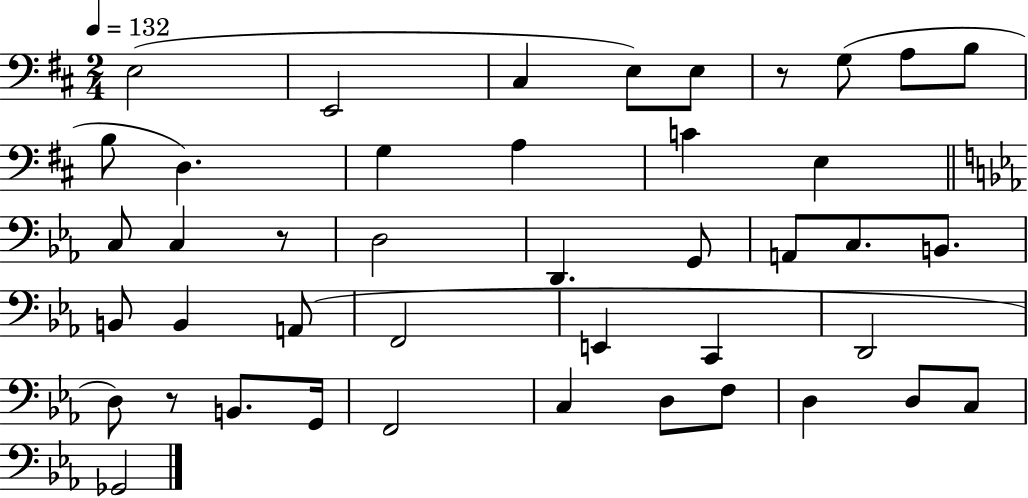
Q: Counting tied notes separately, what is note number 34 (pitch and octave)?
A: C3